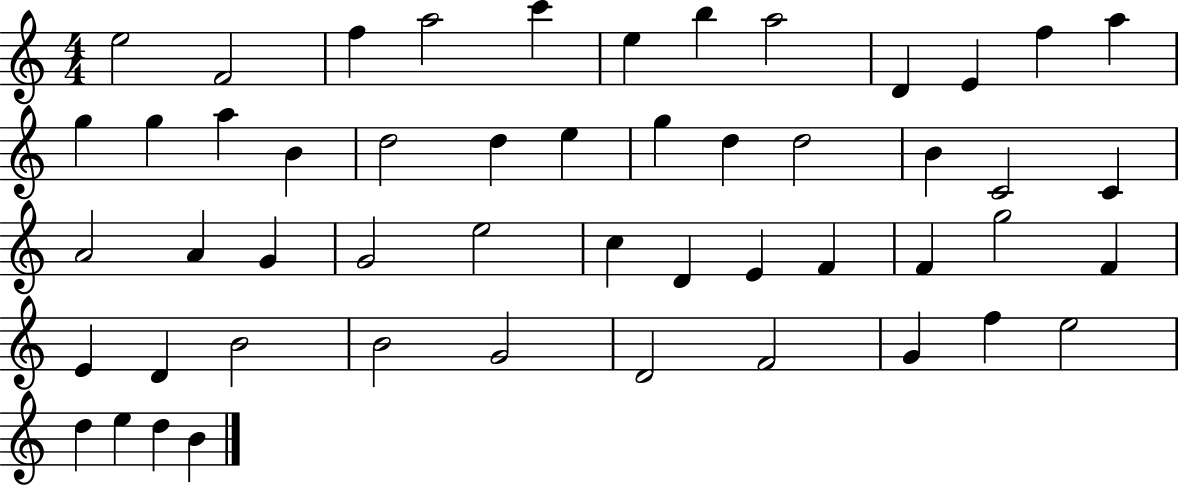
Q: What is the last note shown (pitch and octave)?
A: B4